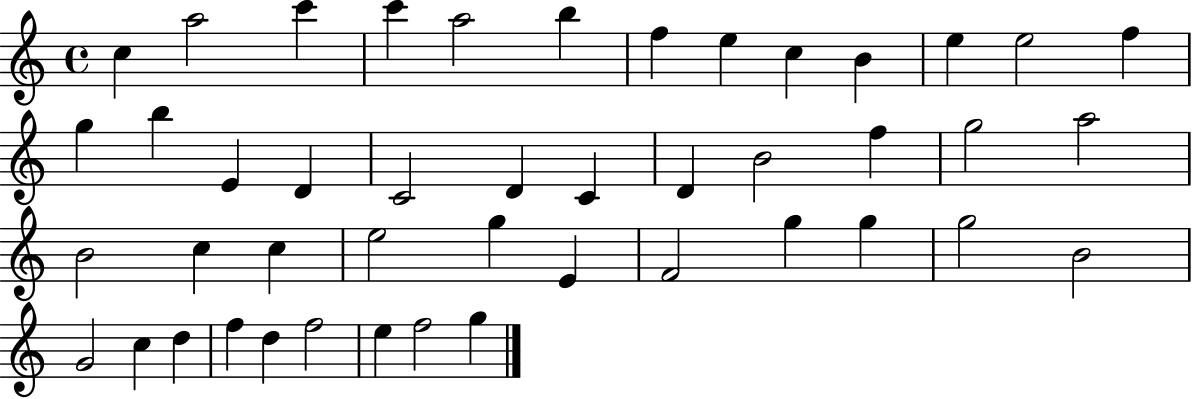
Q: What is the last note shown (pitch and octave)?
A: G5